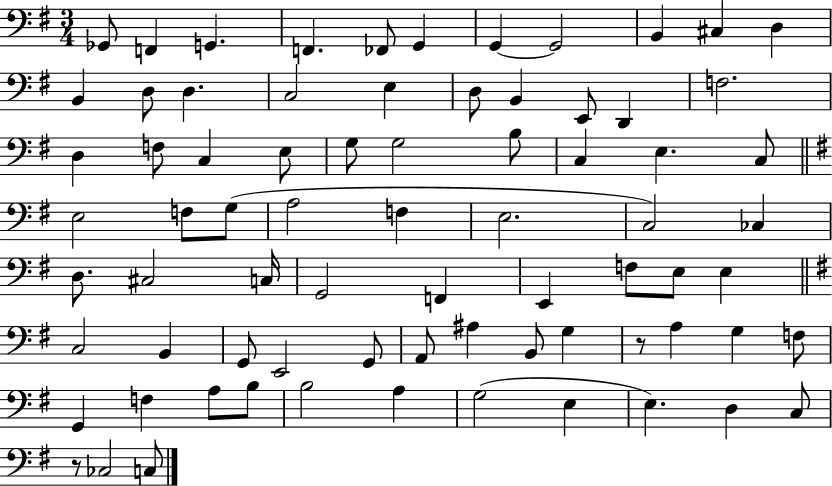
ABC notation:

X:1
T:
M:3/4
L:1/8
K:G clef=bass
_G,, =F,,2 =G,,3 | =F,,3 _F,, G,,2 | G,,2- G,,4 | B,,2 ^C,2 D,2 |
B,,2 D, D,3 | C,4 E,2 | D, B,,2 E,, D,,2 | =F,6 |
D,2 =F, C,2 E, | G, G,4 B, | C,2 E,3 C, ||
K:Em clef=bass
E,4 =F, (G, | A,4 =F,2 | E,6 | C,4) _C,2 |
D,3/2 ^C,4 =C,/2 | G,,4 =F,,2 | E,,2 =F, E, E,2 ||
K:Em clef=bass
C,4 B,,2 | G,, E,,4 G,, | A,, ^A,2 B,, G,2 | z A,2 G,2 =F, |
G,,2 =F,2 A, B, | B,4 A,2 | (G,4 E,2 | E,3) D,2 C, |
z _C,4 =C, |]